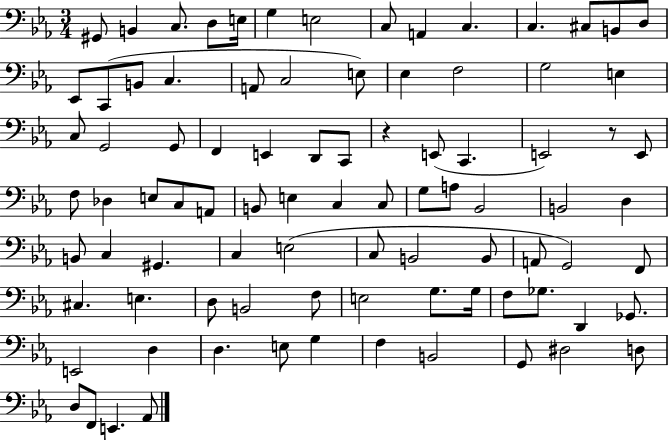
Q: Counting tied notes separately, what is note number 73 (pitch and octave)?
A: Gb2